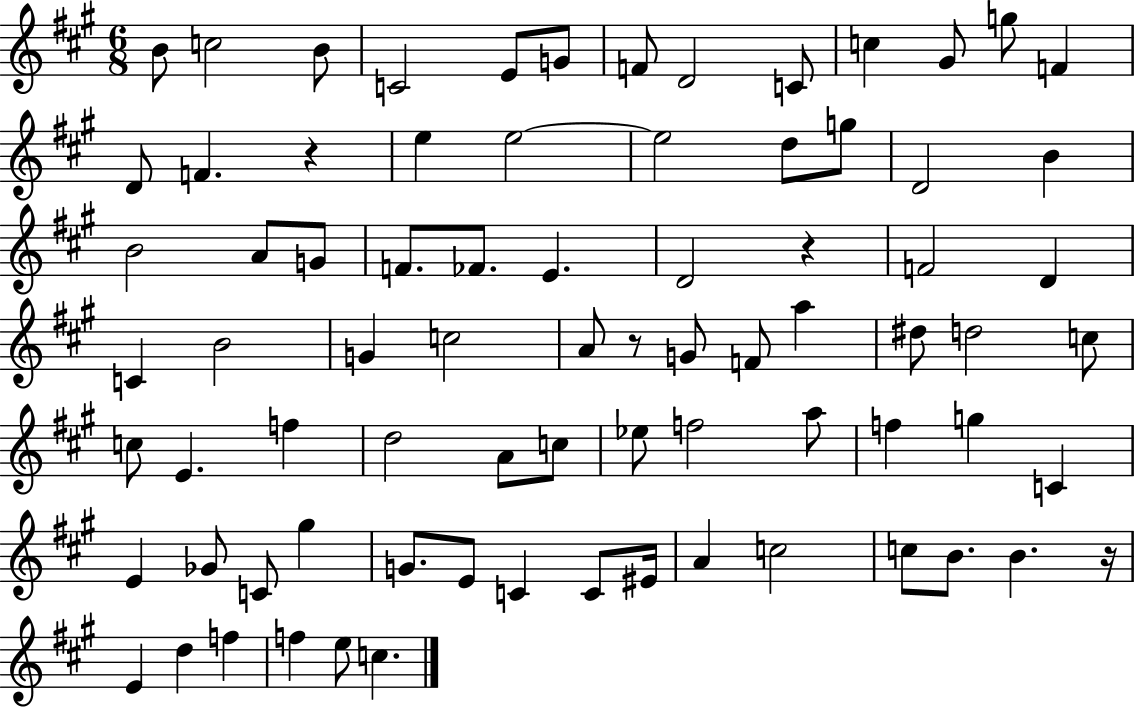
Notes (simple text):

B4/e C5/h B4/e C4/h E4/e G4/e F4/e D4/h C4/e C5/q G#4/e G5/e F4/q D4/e F4/q. R/q E5/q E5/h E5/h D5/e G5/e D4/h B4/q B4/h A4/e G4/e F4/e. Fb4/e. E4/q. D4/h R/q F4/h D4/q C4/q B4/h G4/q C5/h A4/e R/e G4/e F4/e A5/q D#5/e D5/h C5/e C5/e E4/q. F5/q D5/h A4/e C5/e Eb5/e F5/h A5/e F5/q G5/q C4/q E4/q Gb4/e C4/e G#5/q G4/e. E4/e C4/q C4/e E#4/s A4/q C5/h C5/e B4/e. B4/q. R/s E4/q D5/q F5/q F5/q E5/e C5/q.